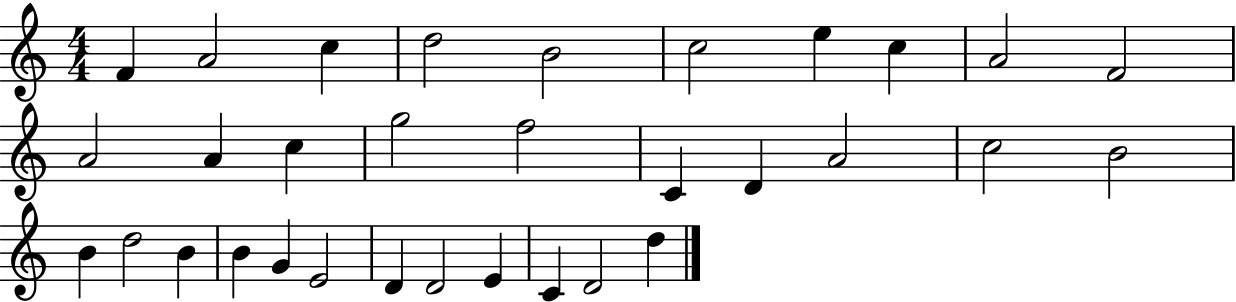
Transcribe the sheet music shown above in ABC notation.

X:1
T:
M:4/4
L:1/8
K:C
F2 A4 c2 | d4 B4 | c4 e2 c2 | A4 F4 |
A4 A2 c2 | g4 f4 | C2 D2 A4 | c4 B4 |
B2 d4 B2 | B2 G2 E4 | D2 D4 E2 | C2 D4 d2 |]